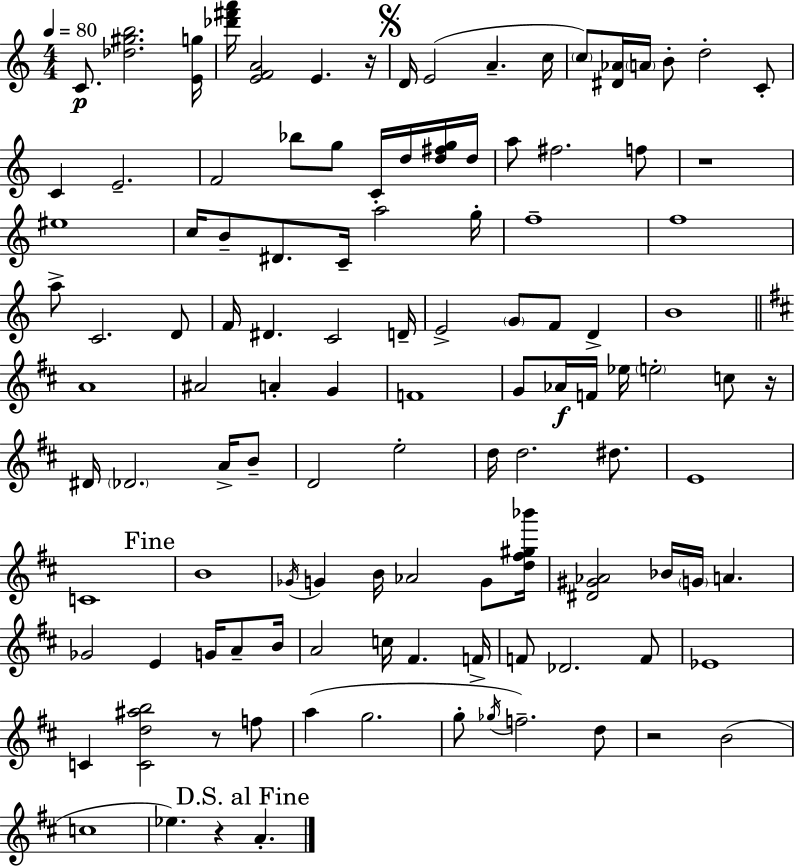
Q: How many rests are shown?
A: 6